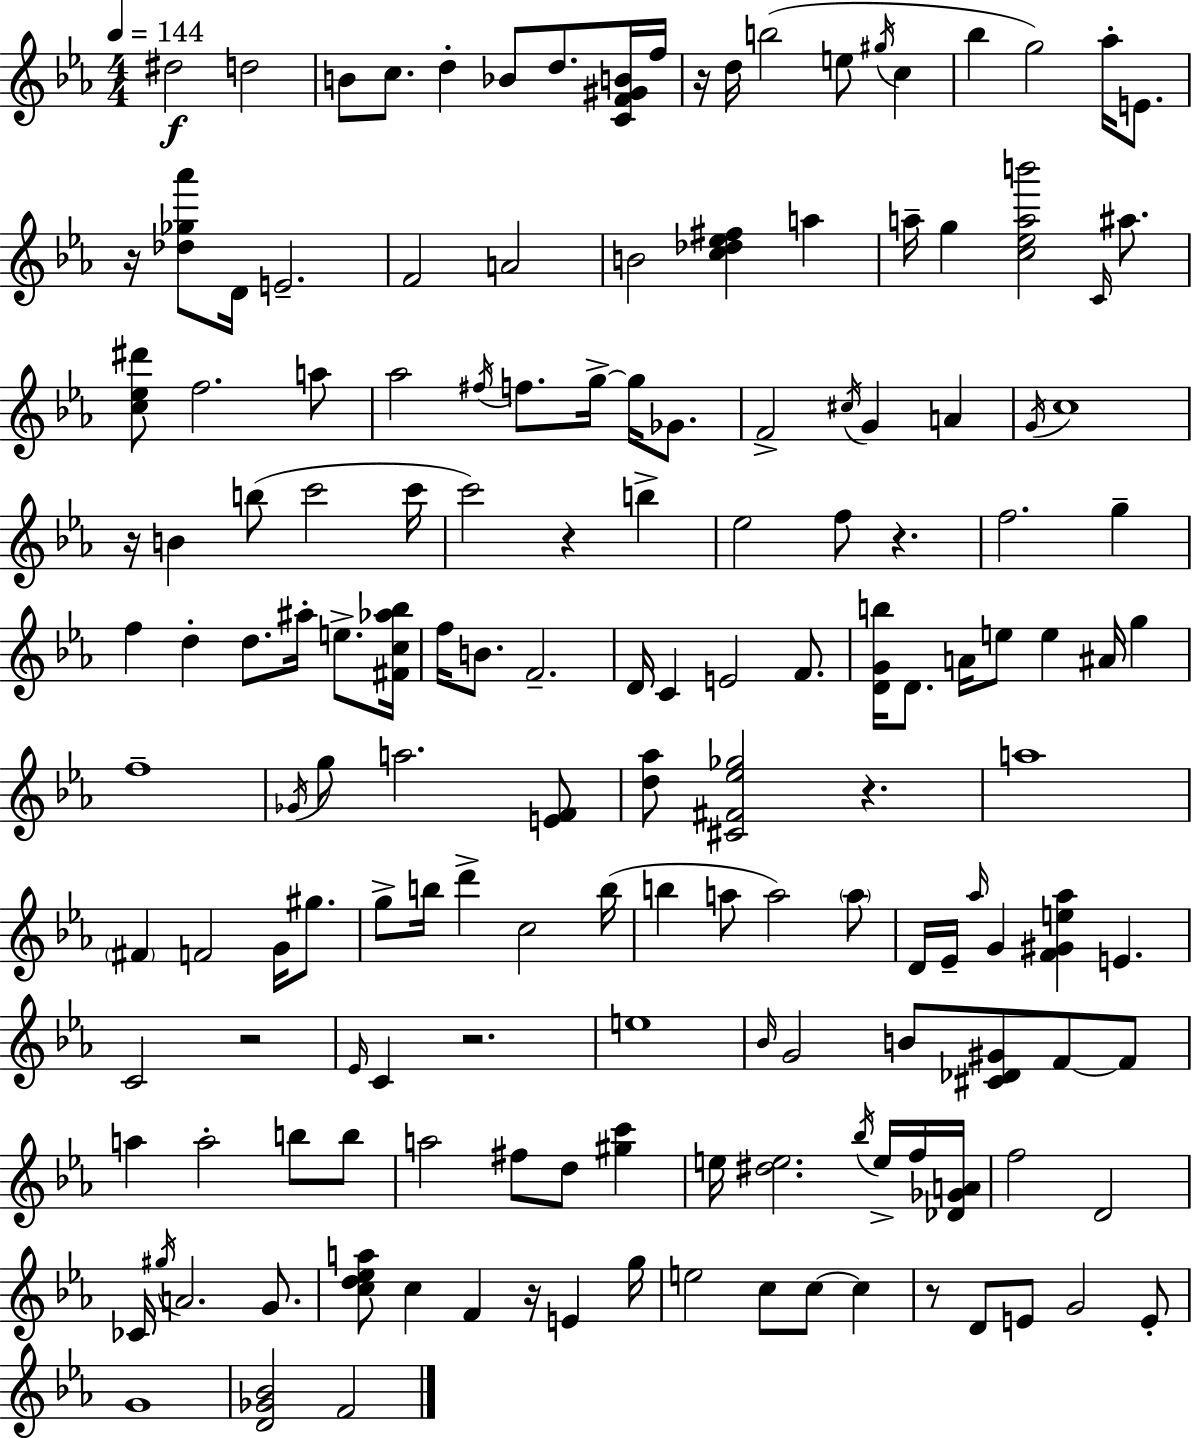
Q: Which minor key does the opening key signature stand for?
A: C minor